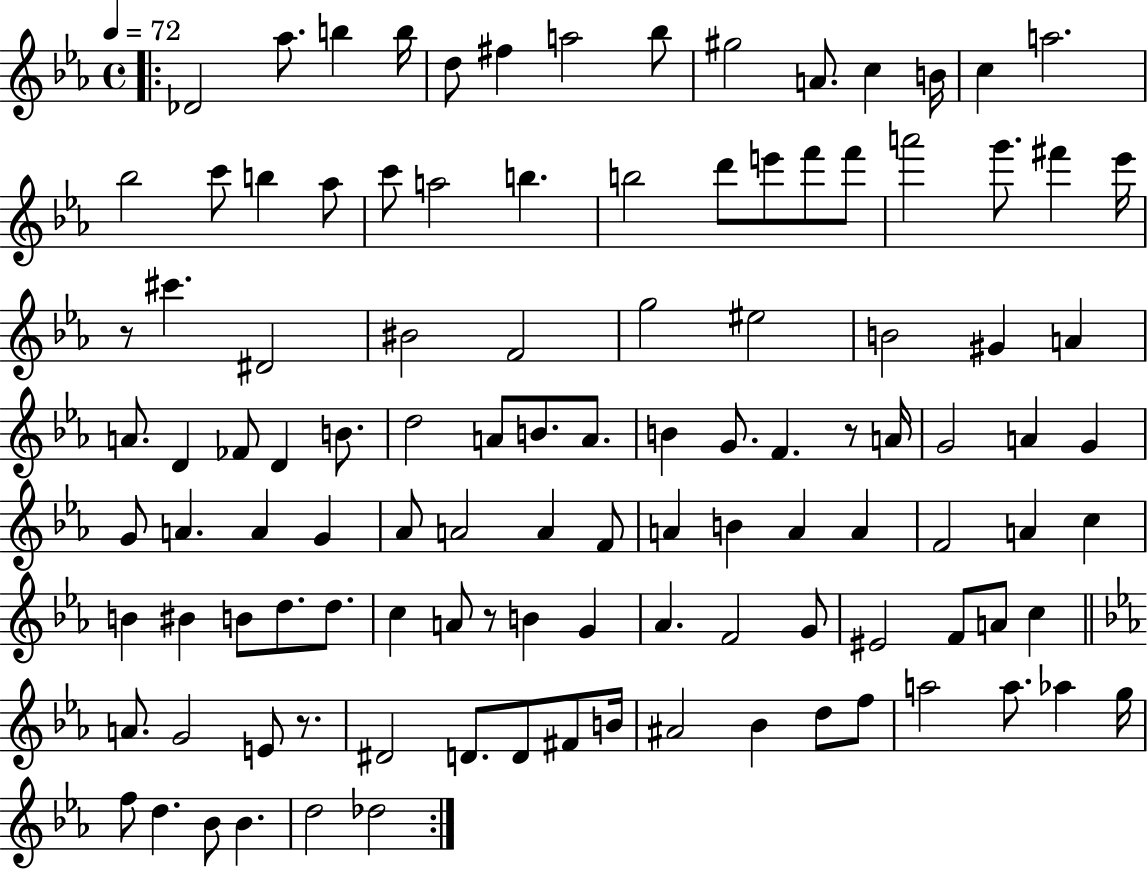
{
  \clef treble
  \time 4/4
  \defaultTimeSignature
  \key ees \major
  \tempo 4 = 72
  \repeat volta 2 { \bar ".|:" des'2 aes''8. b''4 b''16 | d''8 fis''4 a''2 bes''8 | gis''2 a'8. c''4 b'16 | c''4 a''2. | \break bes''2 c'''8 b''4 aes''8 | c'''8 a''2 b''4. | b''2 d'''8 e'''8 f'''8 f'''8 | a'''2 g'''8. fis'''4 ees'''16 | \break r8 cis'''4. dis'2 | bis'2 f'2 | g''2 eis''2 | b'2 gis'4 a'4 | \break a'8. d'4 fes'8 d'4 b'8. | d''2 a'8 b'8. a'8. | b'4 g'8. f'4. r8 a'16 | g'2 a'4 g'4 | \break g'8 a'4. a'4 g'4 | aes'8 a'2 a'4 f'8 | a'4 b'4 a'4 a'4 | f'2 a'4 c''4 | \break b'4 bis'4 b'8 d''8. d''8. | c''4 a'8 r8 b'4 g'4 | aes'4. f'2 g'8 | eis'2 f'8 a'8 c''4 | \break \bar "||" \break \key c \minor a'8. g'2 e'8 r8. | dis'2 d'8. d'8 fis'8 b'16 | ais'2 bes'4 d''8 f''8 | a''2 a''8. aes''4 g''16 | \break f''8 d''4. bes'8 bes'4. | d''2 des''2 | }
}